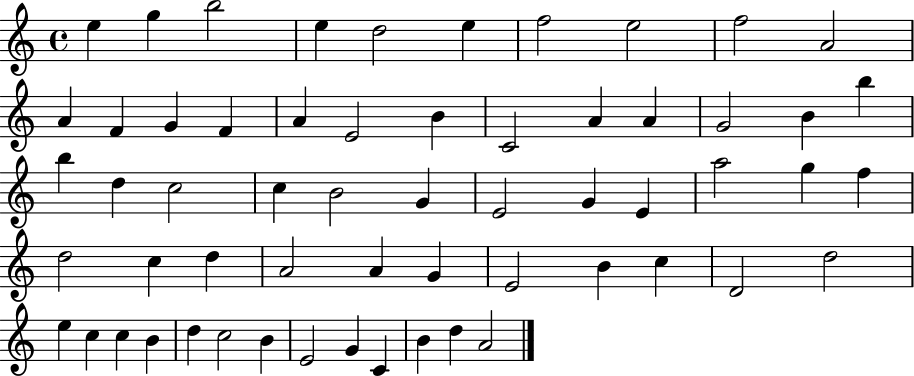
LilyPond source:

{
  \clef treble
  \time 4/4
  \defaultTimeSignature
  \key c \major
  e''4 g''4 b''2 | e''4 d''2 e''4 | f''2 e''2 | f''2 a'2 | \break a'4 f'4 g'4 f'4 | a'4 e'2 b'4 | c'2 a'4 a'4 | g'2 b'4 b''4 | \break b''4 d''4 c''2 | c''4 b'2 g'4 | e'2 g'4 e'4 | a''2 g''4 f''4 | \break d''2 c''4 d''4 | a'2 a'4 g'4 | e'2 b'4 c''4 | d'2 d''2 | \break e''4 c''4 c''4 b'4 | d''4 c''2 b'4 | e'2 g'4 c'4 | b'4 d''4 a'2 | \break \bar "|."
}